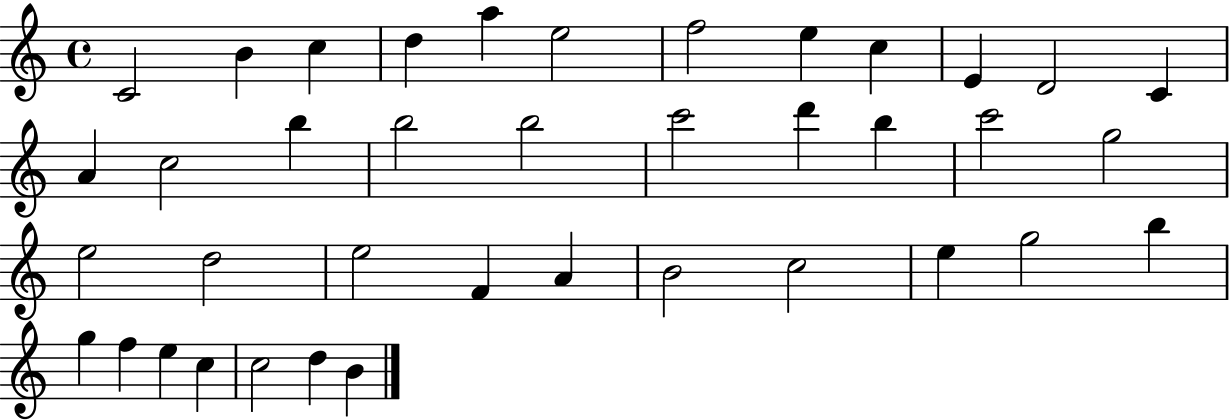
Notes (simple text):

C4/h B4/q C5/q D5/q A5/q E5/h F5/h E5/q C5/q E4/q D4/h C4/q A4/q C5/h B5/q B5/h B5/h C6/h D6/q B5/q C6/h G5/h E5/h D5/h E5/h F4/q A4/q B4/h C5/h E5/q G5/h B5/q G5/q F5/q E5/q C5/q C5/h D5/q B4/q